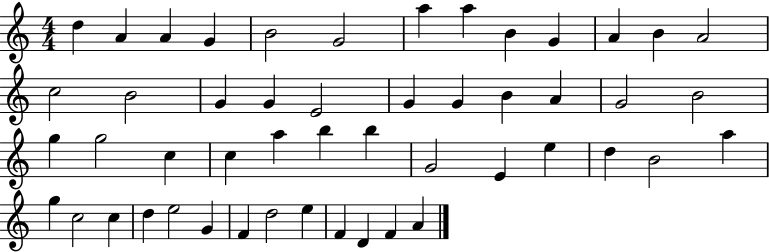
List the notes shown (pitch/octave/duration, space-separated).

D5/q A4/q A4/q G4/q B4/h G4/h A5/q A5/q B4/q G4/q A4/q B4/q A4/h C5/h B4/h G4/q G4/q E4/h G4/q G4/q B4/q A4/q G4/h B4/h G5/q G5/h C5/q C5/q A5/q B5/q B5/q G4/h E4/q E5/q D5/q B4/h A5/q G5/q C5/h C5/q D5/q E5/h G4/q F4/q D5/h E5/q F4/q D4/q F4/q A4/q